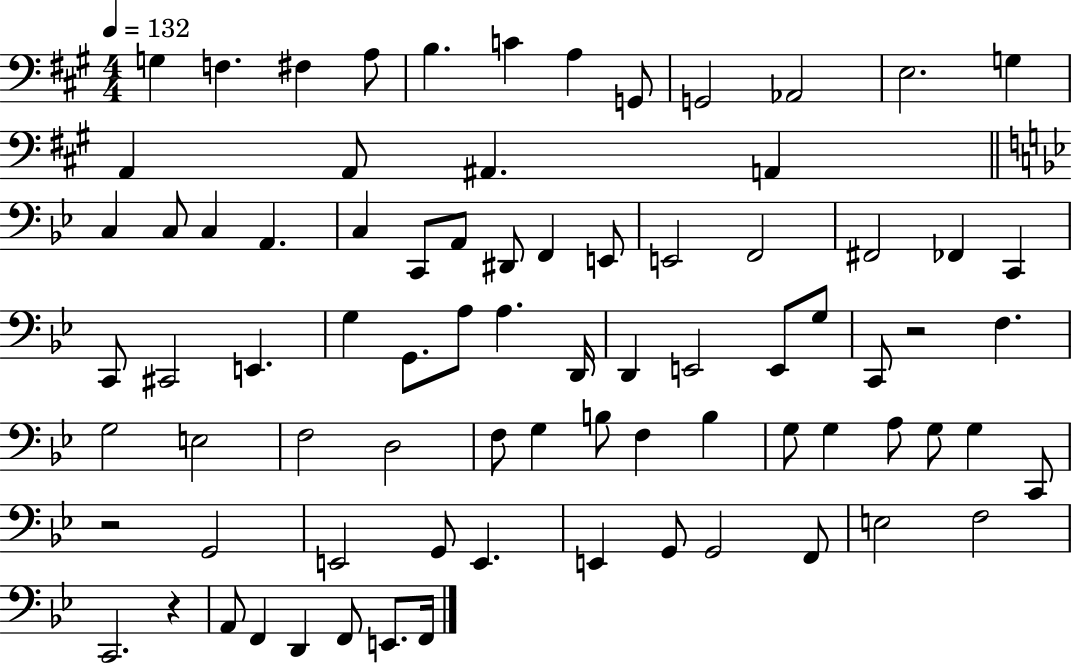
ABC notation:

X:1
T:
M:4/4
L:1/8
Q:1/4=132
K:A clef=bass
=G,2 =F,3 ^F,2 A, | B,3 =C2 A,2 =G,, | =G,,4 _A,,4 | E,6 =G,2 |
A,,2 A,, ^A,,3 =A,,2 ||
K:Bb clef=bass
C,2 C, C,2 A,,3 | C,2 C,, A,, ^D,, F,,2 =E,, | =E,,4 F,,4 | ^F,,4 _F,,2 C,,2 |
C,, ^C,,4 =E,,3 | G,2 G,,3/2 A, A,3 D,,/2 | D,,2 =E,,4 =E,, G, | C,, z4 F,3 |
G,4 =E,4 | F,4 D,4 | F, G,2 =B, F,2 =B,2 | G, G,2 A, G, G,2 C,, |
z4 G,,4 | =E,,4 G,, =E,,3 | =E,,2 G,, G,,4 F,, | =E,4 F,4 |
C,,6 z2 | A,, F,,2 D,,2 F,, =E,,3/2 F,,/2 |]